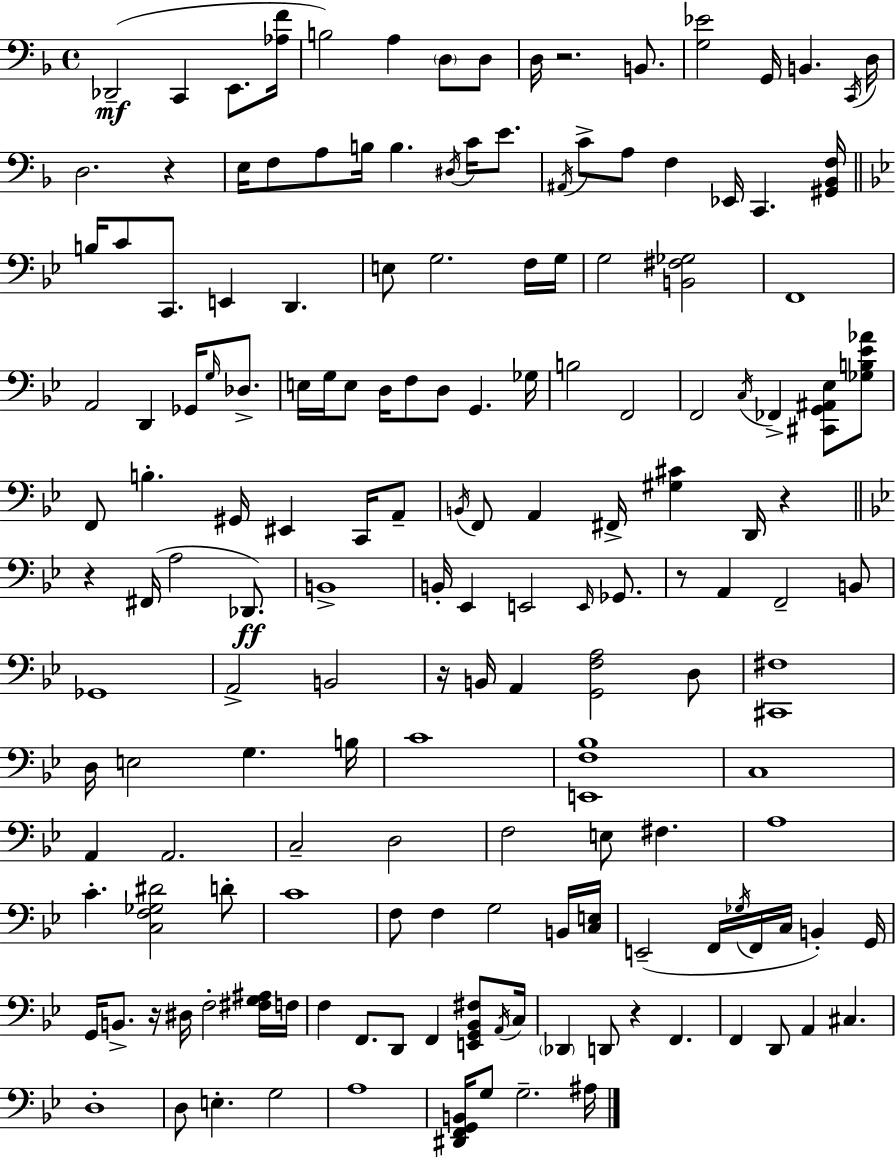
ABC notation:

X:1
T:
M:C
L:1/8
K:F clef=bass
(!mf!!tenuto!_D,,4 C,,2 E,,3/2 [_A,F]/2 | =B,4) A,2 D, D, | D,/2 z6 =B,,3/2 | [G,_E]4 G,,/2 =B,,3 {/C,,/2} D,/2 |
D,6 z2 | E,/2 F, A, =B,/2 =B,3 {/^D,/2} C/2 E3/2 | {/^A,,/2} !accent!C =A, F,2 _E,,/2 C,,3 [^G,,B,,F,]/2 ||
K:Bb clef=bass
=B,/2 C C,,3/2 =E,,2 D,,3 | =E, G,6 F,/2 G,/2 | G,4 [=B,,^F,_G,]4 | F,,8 |
A,,4 D,,2 _G,,/2 {=G,/2} !accent!_D,3/2 | =E,/2 G,/2 =E, D,/2 F, D, G,,3 _G,/2 | =B,4 F,,4 | F,,4 {/C,/2} !accent!_F,,2 [^C,,G,,^A,,E,] [_G,=B,E_A] |
F,, .=B,3 ^G,,/2 ^E,,2 C,,/2 !tenuto!A,, | {/=B,,/2} F,, A,,2 !accent!^F,,/2 [^G,^C]2 D,,/2 z2 ||
K:Gm clef=bass
z2 (^F,,/2 A,4 !ff!_D,,3/2) | !accent!=B,,8 | .=B,,/2 E,,2 =E,,4 {=E,,/2} _G,,3/2 | z A,,2 !tenuto!F,,4 =B,, |
_G,,8 | !accent!A,,4 =B,,4 | z/2 =B,,/2 A,,2 [G,,F,A,]4 D, | [^C,,^F,]8 |
D,/2 =E,4 G,3 =B,/2 | C8 | [=E,,F,B,]8 | C,8 |
A,,2 A,,6 | !tenuto!C,4 D,4 | F,4 =E, ^F,3 | A,8 |
.C3 [C,F,_G,^D]4 .=D | C8 | F, F,2 G,4 =B,,/2 [C,=E,]/2 | (!tenuto!=E,,4 F,,/2 {/_G,/2} F,,/2 C,/2 .=B,,2) =G,,/2 |
G,,/2 !accent!=B,,3/2 z/2 ^D,/2 .F,4 [^F,G,^A,]/2 =F,/2 | F,2 F,,3/2 D,, F,,2 [=E,,G,,B,,^F,] {/A,,/2} C,/2 | _D,,2 =D,, z2 F,,3 | F,,2 D,, A,,2 ^C,3 |
.D,8 | D, .=E,3 G,4 | A,8 | [^D,,F,,G,,=B,,]/2 G, !tenuto!G,6 ^A,/2 |]